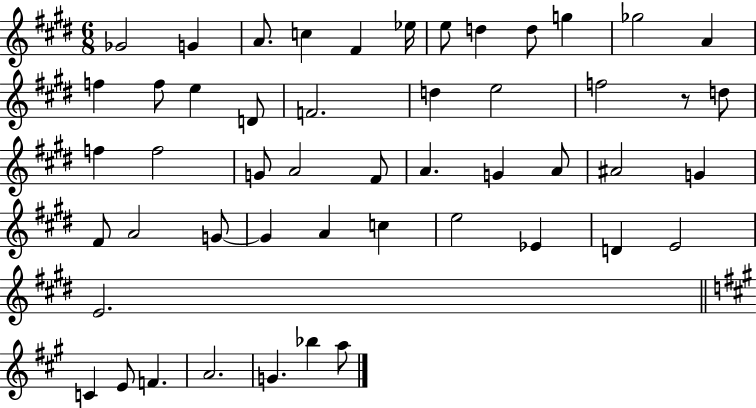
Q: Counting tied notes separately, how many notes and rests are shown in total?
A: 50